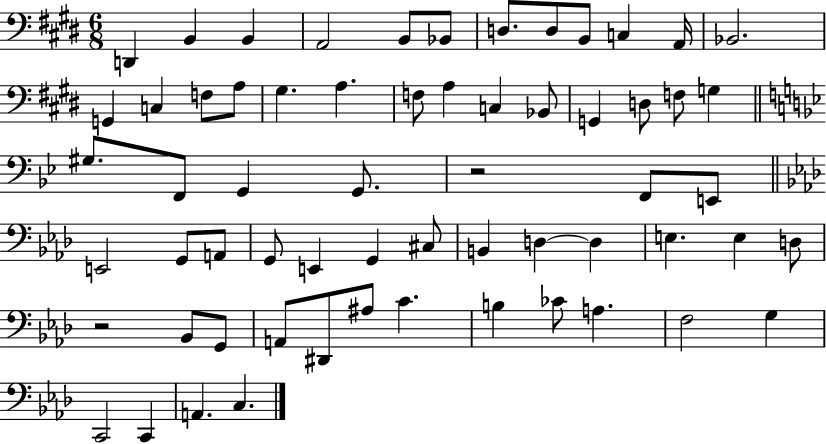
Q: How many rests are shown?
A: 2